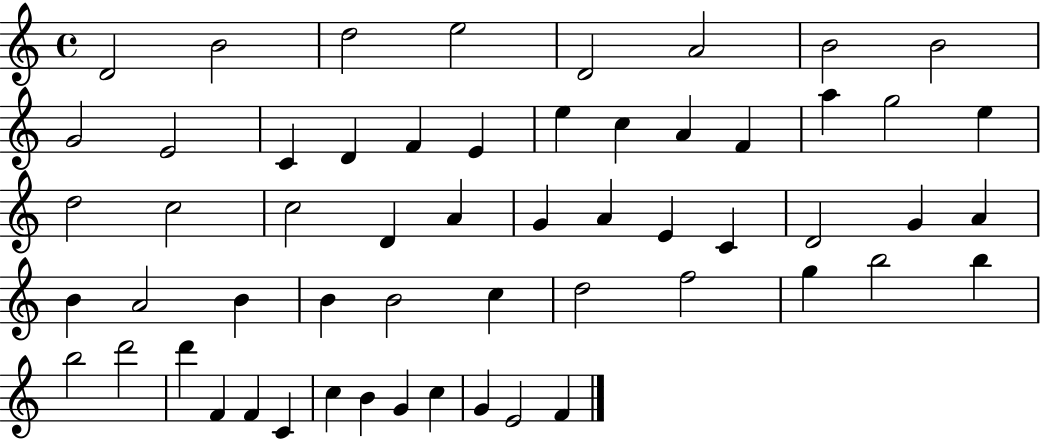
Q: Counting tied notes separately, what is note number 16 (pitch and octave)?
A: C5